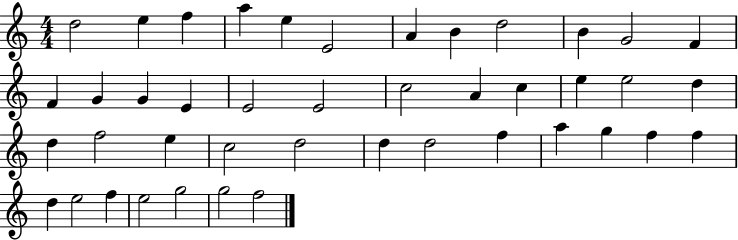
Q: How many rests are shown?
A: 0